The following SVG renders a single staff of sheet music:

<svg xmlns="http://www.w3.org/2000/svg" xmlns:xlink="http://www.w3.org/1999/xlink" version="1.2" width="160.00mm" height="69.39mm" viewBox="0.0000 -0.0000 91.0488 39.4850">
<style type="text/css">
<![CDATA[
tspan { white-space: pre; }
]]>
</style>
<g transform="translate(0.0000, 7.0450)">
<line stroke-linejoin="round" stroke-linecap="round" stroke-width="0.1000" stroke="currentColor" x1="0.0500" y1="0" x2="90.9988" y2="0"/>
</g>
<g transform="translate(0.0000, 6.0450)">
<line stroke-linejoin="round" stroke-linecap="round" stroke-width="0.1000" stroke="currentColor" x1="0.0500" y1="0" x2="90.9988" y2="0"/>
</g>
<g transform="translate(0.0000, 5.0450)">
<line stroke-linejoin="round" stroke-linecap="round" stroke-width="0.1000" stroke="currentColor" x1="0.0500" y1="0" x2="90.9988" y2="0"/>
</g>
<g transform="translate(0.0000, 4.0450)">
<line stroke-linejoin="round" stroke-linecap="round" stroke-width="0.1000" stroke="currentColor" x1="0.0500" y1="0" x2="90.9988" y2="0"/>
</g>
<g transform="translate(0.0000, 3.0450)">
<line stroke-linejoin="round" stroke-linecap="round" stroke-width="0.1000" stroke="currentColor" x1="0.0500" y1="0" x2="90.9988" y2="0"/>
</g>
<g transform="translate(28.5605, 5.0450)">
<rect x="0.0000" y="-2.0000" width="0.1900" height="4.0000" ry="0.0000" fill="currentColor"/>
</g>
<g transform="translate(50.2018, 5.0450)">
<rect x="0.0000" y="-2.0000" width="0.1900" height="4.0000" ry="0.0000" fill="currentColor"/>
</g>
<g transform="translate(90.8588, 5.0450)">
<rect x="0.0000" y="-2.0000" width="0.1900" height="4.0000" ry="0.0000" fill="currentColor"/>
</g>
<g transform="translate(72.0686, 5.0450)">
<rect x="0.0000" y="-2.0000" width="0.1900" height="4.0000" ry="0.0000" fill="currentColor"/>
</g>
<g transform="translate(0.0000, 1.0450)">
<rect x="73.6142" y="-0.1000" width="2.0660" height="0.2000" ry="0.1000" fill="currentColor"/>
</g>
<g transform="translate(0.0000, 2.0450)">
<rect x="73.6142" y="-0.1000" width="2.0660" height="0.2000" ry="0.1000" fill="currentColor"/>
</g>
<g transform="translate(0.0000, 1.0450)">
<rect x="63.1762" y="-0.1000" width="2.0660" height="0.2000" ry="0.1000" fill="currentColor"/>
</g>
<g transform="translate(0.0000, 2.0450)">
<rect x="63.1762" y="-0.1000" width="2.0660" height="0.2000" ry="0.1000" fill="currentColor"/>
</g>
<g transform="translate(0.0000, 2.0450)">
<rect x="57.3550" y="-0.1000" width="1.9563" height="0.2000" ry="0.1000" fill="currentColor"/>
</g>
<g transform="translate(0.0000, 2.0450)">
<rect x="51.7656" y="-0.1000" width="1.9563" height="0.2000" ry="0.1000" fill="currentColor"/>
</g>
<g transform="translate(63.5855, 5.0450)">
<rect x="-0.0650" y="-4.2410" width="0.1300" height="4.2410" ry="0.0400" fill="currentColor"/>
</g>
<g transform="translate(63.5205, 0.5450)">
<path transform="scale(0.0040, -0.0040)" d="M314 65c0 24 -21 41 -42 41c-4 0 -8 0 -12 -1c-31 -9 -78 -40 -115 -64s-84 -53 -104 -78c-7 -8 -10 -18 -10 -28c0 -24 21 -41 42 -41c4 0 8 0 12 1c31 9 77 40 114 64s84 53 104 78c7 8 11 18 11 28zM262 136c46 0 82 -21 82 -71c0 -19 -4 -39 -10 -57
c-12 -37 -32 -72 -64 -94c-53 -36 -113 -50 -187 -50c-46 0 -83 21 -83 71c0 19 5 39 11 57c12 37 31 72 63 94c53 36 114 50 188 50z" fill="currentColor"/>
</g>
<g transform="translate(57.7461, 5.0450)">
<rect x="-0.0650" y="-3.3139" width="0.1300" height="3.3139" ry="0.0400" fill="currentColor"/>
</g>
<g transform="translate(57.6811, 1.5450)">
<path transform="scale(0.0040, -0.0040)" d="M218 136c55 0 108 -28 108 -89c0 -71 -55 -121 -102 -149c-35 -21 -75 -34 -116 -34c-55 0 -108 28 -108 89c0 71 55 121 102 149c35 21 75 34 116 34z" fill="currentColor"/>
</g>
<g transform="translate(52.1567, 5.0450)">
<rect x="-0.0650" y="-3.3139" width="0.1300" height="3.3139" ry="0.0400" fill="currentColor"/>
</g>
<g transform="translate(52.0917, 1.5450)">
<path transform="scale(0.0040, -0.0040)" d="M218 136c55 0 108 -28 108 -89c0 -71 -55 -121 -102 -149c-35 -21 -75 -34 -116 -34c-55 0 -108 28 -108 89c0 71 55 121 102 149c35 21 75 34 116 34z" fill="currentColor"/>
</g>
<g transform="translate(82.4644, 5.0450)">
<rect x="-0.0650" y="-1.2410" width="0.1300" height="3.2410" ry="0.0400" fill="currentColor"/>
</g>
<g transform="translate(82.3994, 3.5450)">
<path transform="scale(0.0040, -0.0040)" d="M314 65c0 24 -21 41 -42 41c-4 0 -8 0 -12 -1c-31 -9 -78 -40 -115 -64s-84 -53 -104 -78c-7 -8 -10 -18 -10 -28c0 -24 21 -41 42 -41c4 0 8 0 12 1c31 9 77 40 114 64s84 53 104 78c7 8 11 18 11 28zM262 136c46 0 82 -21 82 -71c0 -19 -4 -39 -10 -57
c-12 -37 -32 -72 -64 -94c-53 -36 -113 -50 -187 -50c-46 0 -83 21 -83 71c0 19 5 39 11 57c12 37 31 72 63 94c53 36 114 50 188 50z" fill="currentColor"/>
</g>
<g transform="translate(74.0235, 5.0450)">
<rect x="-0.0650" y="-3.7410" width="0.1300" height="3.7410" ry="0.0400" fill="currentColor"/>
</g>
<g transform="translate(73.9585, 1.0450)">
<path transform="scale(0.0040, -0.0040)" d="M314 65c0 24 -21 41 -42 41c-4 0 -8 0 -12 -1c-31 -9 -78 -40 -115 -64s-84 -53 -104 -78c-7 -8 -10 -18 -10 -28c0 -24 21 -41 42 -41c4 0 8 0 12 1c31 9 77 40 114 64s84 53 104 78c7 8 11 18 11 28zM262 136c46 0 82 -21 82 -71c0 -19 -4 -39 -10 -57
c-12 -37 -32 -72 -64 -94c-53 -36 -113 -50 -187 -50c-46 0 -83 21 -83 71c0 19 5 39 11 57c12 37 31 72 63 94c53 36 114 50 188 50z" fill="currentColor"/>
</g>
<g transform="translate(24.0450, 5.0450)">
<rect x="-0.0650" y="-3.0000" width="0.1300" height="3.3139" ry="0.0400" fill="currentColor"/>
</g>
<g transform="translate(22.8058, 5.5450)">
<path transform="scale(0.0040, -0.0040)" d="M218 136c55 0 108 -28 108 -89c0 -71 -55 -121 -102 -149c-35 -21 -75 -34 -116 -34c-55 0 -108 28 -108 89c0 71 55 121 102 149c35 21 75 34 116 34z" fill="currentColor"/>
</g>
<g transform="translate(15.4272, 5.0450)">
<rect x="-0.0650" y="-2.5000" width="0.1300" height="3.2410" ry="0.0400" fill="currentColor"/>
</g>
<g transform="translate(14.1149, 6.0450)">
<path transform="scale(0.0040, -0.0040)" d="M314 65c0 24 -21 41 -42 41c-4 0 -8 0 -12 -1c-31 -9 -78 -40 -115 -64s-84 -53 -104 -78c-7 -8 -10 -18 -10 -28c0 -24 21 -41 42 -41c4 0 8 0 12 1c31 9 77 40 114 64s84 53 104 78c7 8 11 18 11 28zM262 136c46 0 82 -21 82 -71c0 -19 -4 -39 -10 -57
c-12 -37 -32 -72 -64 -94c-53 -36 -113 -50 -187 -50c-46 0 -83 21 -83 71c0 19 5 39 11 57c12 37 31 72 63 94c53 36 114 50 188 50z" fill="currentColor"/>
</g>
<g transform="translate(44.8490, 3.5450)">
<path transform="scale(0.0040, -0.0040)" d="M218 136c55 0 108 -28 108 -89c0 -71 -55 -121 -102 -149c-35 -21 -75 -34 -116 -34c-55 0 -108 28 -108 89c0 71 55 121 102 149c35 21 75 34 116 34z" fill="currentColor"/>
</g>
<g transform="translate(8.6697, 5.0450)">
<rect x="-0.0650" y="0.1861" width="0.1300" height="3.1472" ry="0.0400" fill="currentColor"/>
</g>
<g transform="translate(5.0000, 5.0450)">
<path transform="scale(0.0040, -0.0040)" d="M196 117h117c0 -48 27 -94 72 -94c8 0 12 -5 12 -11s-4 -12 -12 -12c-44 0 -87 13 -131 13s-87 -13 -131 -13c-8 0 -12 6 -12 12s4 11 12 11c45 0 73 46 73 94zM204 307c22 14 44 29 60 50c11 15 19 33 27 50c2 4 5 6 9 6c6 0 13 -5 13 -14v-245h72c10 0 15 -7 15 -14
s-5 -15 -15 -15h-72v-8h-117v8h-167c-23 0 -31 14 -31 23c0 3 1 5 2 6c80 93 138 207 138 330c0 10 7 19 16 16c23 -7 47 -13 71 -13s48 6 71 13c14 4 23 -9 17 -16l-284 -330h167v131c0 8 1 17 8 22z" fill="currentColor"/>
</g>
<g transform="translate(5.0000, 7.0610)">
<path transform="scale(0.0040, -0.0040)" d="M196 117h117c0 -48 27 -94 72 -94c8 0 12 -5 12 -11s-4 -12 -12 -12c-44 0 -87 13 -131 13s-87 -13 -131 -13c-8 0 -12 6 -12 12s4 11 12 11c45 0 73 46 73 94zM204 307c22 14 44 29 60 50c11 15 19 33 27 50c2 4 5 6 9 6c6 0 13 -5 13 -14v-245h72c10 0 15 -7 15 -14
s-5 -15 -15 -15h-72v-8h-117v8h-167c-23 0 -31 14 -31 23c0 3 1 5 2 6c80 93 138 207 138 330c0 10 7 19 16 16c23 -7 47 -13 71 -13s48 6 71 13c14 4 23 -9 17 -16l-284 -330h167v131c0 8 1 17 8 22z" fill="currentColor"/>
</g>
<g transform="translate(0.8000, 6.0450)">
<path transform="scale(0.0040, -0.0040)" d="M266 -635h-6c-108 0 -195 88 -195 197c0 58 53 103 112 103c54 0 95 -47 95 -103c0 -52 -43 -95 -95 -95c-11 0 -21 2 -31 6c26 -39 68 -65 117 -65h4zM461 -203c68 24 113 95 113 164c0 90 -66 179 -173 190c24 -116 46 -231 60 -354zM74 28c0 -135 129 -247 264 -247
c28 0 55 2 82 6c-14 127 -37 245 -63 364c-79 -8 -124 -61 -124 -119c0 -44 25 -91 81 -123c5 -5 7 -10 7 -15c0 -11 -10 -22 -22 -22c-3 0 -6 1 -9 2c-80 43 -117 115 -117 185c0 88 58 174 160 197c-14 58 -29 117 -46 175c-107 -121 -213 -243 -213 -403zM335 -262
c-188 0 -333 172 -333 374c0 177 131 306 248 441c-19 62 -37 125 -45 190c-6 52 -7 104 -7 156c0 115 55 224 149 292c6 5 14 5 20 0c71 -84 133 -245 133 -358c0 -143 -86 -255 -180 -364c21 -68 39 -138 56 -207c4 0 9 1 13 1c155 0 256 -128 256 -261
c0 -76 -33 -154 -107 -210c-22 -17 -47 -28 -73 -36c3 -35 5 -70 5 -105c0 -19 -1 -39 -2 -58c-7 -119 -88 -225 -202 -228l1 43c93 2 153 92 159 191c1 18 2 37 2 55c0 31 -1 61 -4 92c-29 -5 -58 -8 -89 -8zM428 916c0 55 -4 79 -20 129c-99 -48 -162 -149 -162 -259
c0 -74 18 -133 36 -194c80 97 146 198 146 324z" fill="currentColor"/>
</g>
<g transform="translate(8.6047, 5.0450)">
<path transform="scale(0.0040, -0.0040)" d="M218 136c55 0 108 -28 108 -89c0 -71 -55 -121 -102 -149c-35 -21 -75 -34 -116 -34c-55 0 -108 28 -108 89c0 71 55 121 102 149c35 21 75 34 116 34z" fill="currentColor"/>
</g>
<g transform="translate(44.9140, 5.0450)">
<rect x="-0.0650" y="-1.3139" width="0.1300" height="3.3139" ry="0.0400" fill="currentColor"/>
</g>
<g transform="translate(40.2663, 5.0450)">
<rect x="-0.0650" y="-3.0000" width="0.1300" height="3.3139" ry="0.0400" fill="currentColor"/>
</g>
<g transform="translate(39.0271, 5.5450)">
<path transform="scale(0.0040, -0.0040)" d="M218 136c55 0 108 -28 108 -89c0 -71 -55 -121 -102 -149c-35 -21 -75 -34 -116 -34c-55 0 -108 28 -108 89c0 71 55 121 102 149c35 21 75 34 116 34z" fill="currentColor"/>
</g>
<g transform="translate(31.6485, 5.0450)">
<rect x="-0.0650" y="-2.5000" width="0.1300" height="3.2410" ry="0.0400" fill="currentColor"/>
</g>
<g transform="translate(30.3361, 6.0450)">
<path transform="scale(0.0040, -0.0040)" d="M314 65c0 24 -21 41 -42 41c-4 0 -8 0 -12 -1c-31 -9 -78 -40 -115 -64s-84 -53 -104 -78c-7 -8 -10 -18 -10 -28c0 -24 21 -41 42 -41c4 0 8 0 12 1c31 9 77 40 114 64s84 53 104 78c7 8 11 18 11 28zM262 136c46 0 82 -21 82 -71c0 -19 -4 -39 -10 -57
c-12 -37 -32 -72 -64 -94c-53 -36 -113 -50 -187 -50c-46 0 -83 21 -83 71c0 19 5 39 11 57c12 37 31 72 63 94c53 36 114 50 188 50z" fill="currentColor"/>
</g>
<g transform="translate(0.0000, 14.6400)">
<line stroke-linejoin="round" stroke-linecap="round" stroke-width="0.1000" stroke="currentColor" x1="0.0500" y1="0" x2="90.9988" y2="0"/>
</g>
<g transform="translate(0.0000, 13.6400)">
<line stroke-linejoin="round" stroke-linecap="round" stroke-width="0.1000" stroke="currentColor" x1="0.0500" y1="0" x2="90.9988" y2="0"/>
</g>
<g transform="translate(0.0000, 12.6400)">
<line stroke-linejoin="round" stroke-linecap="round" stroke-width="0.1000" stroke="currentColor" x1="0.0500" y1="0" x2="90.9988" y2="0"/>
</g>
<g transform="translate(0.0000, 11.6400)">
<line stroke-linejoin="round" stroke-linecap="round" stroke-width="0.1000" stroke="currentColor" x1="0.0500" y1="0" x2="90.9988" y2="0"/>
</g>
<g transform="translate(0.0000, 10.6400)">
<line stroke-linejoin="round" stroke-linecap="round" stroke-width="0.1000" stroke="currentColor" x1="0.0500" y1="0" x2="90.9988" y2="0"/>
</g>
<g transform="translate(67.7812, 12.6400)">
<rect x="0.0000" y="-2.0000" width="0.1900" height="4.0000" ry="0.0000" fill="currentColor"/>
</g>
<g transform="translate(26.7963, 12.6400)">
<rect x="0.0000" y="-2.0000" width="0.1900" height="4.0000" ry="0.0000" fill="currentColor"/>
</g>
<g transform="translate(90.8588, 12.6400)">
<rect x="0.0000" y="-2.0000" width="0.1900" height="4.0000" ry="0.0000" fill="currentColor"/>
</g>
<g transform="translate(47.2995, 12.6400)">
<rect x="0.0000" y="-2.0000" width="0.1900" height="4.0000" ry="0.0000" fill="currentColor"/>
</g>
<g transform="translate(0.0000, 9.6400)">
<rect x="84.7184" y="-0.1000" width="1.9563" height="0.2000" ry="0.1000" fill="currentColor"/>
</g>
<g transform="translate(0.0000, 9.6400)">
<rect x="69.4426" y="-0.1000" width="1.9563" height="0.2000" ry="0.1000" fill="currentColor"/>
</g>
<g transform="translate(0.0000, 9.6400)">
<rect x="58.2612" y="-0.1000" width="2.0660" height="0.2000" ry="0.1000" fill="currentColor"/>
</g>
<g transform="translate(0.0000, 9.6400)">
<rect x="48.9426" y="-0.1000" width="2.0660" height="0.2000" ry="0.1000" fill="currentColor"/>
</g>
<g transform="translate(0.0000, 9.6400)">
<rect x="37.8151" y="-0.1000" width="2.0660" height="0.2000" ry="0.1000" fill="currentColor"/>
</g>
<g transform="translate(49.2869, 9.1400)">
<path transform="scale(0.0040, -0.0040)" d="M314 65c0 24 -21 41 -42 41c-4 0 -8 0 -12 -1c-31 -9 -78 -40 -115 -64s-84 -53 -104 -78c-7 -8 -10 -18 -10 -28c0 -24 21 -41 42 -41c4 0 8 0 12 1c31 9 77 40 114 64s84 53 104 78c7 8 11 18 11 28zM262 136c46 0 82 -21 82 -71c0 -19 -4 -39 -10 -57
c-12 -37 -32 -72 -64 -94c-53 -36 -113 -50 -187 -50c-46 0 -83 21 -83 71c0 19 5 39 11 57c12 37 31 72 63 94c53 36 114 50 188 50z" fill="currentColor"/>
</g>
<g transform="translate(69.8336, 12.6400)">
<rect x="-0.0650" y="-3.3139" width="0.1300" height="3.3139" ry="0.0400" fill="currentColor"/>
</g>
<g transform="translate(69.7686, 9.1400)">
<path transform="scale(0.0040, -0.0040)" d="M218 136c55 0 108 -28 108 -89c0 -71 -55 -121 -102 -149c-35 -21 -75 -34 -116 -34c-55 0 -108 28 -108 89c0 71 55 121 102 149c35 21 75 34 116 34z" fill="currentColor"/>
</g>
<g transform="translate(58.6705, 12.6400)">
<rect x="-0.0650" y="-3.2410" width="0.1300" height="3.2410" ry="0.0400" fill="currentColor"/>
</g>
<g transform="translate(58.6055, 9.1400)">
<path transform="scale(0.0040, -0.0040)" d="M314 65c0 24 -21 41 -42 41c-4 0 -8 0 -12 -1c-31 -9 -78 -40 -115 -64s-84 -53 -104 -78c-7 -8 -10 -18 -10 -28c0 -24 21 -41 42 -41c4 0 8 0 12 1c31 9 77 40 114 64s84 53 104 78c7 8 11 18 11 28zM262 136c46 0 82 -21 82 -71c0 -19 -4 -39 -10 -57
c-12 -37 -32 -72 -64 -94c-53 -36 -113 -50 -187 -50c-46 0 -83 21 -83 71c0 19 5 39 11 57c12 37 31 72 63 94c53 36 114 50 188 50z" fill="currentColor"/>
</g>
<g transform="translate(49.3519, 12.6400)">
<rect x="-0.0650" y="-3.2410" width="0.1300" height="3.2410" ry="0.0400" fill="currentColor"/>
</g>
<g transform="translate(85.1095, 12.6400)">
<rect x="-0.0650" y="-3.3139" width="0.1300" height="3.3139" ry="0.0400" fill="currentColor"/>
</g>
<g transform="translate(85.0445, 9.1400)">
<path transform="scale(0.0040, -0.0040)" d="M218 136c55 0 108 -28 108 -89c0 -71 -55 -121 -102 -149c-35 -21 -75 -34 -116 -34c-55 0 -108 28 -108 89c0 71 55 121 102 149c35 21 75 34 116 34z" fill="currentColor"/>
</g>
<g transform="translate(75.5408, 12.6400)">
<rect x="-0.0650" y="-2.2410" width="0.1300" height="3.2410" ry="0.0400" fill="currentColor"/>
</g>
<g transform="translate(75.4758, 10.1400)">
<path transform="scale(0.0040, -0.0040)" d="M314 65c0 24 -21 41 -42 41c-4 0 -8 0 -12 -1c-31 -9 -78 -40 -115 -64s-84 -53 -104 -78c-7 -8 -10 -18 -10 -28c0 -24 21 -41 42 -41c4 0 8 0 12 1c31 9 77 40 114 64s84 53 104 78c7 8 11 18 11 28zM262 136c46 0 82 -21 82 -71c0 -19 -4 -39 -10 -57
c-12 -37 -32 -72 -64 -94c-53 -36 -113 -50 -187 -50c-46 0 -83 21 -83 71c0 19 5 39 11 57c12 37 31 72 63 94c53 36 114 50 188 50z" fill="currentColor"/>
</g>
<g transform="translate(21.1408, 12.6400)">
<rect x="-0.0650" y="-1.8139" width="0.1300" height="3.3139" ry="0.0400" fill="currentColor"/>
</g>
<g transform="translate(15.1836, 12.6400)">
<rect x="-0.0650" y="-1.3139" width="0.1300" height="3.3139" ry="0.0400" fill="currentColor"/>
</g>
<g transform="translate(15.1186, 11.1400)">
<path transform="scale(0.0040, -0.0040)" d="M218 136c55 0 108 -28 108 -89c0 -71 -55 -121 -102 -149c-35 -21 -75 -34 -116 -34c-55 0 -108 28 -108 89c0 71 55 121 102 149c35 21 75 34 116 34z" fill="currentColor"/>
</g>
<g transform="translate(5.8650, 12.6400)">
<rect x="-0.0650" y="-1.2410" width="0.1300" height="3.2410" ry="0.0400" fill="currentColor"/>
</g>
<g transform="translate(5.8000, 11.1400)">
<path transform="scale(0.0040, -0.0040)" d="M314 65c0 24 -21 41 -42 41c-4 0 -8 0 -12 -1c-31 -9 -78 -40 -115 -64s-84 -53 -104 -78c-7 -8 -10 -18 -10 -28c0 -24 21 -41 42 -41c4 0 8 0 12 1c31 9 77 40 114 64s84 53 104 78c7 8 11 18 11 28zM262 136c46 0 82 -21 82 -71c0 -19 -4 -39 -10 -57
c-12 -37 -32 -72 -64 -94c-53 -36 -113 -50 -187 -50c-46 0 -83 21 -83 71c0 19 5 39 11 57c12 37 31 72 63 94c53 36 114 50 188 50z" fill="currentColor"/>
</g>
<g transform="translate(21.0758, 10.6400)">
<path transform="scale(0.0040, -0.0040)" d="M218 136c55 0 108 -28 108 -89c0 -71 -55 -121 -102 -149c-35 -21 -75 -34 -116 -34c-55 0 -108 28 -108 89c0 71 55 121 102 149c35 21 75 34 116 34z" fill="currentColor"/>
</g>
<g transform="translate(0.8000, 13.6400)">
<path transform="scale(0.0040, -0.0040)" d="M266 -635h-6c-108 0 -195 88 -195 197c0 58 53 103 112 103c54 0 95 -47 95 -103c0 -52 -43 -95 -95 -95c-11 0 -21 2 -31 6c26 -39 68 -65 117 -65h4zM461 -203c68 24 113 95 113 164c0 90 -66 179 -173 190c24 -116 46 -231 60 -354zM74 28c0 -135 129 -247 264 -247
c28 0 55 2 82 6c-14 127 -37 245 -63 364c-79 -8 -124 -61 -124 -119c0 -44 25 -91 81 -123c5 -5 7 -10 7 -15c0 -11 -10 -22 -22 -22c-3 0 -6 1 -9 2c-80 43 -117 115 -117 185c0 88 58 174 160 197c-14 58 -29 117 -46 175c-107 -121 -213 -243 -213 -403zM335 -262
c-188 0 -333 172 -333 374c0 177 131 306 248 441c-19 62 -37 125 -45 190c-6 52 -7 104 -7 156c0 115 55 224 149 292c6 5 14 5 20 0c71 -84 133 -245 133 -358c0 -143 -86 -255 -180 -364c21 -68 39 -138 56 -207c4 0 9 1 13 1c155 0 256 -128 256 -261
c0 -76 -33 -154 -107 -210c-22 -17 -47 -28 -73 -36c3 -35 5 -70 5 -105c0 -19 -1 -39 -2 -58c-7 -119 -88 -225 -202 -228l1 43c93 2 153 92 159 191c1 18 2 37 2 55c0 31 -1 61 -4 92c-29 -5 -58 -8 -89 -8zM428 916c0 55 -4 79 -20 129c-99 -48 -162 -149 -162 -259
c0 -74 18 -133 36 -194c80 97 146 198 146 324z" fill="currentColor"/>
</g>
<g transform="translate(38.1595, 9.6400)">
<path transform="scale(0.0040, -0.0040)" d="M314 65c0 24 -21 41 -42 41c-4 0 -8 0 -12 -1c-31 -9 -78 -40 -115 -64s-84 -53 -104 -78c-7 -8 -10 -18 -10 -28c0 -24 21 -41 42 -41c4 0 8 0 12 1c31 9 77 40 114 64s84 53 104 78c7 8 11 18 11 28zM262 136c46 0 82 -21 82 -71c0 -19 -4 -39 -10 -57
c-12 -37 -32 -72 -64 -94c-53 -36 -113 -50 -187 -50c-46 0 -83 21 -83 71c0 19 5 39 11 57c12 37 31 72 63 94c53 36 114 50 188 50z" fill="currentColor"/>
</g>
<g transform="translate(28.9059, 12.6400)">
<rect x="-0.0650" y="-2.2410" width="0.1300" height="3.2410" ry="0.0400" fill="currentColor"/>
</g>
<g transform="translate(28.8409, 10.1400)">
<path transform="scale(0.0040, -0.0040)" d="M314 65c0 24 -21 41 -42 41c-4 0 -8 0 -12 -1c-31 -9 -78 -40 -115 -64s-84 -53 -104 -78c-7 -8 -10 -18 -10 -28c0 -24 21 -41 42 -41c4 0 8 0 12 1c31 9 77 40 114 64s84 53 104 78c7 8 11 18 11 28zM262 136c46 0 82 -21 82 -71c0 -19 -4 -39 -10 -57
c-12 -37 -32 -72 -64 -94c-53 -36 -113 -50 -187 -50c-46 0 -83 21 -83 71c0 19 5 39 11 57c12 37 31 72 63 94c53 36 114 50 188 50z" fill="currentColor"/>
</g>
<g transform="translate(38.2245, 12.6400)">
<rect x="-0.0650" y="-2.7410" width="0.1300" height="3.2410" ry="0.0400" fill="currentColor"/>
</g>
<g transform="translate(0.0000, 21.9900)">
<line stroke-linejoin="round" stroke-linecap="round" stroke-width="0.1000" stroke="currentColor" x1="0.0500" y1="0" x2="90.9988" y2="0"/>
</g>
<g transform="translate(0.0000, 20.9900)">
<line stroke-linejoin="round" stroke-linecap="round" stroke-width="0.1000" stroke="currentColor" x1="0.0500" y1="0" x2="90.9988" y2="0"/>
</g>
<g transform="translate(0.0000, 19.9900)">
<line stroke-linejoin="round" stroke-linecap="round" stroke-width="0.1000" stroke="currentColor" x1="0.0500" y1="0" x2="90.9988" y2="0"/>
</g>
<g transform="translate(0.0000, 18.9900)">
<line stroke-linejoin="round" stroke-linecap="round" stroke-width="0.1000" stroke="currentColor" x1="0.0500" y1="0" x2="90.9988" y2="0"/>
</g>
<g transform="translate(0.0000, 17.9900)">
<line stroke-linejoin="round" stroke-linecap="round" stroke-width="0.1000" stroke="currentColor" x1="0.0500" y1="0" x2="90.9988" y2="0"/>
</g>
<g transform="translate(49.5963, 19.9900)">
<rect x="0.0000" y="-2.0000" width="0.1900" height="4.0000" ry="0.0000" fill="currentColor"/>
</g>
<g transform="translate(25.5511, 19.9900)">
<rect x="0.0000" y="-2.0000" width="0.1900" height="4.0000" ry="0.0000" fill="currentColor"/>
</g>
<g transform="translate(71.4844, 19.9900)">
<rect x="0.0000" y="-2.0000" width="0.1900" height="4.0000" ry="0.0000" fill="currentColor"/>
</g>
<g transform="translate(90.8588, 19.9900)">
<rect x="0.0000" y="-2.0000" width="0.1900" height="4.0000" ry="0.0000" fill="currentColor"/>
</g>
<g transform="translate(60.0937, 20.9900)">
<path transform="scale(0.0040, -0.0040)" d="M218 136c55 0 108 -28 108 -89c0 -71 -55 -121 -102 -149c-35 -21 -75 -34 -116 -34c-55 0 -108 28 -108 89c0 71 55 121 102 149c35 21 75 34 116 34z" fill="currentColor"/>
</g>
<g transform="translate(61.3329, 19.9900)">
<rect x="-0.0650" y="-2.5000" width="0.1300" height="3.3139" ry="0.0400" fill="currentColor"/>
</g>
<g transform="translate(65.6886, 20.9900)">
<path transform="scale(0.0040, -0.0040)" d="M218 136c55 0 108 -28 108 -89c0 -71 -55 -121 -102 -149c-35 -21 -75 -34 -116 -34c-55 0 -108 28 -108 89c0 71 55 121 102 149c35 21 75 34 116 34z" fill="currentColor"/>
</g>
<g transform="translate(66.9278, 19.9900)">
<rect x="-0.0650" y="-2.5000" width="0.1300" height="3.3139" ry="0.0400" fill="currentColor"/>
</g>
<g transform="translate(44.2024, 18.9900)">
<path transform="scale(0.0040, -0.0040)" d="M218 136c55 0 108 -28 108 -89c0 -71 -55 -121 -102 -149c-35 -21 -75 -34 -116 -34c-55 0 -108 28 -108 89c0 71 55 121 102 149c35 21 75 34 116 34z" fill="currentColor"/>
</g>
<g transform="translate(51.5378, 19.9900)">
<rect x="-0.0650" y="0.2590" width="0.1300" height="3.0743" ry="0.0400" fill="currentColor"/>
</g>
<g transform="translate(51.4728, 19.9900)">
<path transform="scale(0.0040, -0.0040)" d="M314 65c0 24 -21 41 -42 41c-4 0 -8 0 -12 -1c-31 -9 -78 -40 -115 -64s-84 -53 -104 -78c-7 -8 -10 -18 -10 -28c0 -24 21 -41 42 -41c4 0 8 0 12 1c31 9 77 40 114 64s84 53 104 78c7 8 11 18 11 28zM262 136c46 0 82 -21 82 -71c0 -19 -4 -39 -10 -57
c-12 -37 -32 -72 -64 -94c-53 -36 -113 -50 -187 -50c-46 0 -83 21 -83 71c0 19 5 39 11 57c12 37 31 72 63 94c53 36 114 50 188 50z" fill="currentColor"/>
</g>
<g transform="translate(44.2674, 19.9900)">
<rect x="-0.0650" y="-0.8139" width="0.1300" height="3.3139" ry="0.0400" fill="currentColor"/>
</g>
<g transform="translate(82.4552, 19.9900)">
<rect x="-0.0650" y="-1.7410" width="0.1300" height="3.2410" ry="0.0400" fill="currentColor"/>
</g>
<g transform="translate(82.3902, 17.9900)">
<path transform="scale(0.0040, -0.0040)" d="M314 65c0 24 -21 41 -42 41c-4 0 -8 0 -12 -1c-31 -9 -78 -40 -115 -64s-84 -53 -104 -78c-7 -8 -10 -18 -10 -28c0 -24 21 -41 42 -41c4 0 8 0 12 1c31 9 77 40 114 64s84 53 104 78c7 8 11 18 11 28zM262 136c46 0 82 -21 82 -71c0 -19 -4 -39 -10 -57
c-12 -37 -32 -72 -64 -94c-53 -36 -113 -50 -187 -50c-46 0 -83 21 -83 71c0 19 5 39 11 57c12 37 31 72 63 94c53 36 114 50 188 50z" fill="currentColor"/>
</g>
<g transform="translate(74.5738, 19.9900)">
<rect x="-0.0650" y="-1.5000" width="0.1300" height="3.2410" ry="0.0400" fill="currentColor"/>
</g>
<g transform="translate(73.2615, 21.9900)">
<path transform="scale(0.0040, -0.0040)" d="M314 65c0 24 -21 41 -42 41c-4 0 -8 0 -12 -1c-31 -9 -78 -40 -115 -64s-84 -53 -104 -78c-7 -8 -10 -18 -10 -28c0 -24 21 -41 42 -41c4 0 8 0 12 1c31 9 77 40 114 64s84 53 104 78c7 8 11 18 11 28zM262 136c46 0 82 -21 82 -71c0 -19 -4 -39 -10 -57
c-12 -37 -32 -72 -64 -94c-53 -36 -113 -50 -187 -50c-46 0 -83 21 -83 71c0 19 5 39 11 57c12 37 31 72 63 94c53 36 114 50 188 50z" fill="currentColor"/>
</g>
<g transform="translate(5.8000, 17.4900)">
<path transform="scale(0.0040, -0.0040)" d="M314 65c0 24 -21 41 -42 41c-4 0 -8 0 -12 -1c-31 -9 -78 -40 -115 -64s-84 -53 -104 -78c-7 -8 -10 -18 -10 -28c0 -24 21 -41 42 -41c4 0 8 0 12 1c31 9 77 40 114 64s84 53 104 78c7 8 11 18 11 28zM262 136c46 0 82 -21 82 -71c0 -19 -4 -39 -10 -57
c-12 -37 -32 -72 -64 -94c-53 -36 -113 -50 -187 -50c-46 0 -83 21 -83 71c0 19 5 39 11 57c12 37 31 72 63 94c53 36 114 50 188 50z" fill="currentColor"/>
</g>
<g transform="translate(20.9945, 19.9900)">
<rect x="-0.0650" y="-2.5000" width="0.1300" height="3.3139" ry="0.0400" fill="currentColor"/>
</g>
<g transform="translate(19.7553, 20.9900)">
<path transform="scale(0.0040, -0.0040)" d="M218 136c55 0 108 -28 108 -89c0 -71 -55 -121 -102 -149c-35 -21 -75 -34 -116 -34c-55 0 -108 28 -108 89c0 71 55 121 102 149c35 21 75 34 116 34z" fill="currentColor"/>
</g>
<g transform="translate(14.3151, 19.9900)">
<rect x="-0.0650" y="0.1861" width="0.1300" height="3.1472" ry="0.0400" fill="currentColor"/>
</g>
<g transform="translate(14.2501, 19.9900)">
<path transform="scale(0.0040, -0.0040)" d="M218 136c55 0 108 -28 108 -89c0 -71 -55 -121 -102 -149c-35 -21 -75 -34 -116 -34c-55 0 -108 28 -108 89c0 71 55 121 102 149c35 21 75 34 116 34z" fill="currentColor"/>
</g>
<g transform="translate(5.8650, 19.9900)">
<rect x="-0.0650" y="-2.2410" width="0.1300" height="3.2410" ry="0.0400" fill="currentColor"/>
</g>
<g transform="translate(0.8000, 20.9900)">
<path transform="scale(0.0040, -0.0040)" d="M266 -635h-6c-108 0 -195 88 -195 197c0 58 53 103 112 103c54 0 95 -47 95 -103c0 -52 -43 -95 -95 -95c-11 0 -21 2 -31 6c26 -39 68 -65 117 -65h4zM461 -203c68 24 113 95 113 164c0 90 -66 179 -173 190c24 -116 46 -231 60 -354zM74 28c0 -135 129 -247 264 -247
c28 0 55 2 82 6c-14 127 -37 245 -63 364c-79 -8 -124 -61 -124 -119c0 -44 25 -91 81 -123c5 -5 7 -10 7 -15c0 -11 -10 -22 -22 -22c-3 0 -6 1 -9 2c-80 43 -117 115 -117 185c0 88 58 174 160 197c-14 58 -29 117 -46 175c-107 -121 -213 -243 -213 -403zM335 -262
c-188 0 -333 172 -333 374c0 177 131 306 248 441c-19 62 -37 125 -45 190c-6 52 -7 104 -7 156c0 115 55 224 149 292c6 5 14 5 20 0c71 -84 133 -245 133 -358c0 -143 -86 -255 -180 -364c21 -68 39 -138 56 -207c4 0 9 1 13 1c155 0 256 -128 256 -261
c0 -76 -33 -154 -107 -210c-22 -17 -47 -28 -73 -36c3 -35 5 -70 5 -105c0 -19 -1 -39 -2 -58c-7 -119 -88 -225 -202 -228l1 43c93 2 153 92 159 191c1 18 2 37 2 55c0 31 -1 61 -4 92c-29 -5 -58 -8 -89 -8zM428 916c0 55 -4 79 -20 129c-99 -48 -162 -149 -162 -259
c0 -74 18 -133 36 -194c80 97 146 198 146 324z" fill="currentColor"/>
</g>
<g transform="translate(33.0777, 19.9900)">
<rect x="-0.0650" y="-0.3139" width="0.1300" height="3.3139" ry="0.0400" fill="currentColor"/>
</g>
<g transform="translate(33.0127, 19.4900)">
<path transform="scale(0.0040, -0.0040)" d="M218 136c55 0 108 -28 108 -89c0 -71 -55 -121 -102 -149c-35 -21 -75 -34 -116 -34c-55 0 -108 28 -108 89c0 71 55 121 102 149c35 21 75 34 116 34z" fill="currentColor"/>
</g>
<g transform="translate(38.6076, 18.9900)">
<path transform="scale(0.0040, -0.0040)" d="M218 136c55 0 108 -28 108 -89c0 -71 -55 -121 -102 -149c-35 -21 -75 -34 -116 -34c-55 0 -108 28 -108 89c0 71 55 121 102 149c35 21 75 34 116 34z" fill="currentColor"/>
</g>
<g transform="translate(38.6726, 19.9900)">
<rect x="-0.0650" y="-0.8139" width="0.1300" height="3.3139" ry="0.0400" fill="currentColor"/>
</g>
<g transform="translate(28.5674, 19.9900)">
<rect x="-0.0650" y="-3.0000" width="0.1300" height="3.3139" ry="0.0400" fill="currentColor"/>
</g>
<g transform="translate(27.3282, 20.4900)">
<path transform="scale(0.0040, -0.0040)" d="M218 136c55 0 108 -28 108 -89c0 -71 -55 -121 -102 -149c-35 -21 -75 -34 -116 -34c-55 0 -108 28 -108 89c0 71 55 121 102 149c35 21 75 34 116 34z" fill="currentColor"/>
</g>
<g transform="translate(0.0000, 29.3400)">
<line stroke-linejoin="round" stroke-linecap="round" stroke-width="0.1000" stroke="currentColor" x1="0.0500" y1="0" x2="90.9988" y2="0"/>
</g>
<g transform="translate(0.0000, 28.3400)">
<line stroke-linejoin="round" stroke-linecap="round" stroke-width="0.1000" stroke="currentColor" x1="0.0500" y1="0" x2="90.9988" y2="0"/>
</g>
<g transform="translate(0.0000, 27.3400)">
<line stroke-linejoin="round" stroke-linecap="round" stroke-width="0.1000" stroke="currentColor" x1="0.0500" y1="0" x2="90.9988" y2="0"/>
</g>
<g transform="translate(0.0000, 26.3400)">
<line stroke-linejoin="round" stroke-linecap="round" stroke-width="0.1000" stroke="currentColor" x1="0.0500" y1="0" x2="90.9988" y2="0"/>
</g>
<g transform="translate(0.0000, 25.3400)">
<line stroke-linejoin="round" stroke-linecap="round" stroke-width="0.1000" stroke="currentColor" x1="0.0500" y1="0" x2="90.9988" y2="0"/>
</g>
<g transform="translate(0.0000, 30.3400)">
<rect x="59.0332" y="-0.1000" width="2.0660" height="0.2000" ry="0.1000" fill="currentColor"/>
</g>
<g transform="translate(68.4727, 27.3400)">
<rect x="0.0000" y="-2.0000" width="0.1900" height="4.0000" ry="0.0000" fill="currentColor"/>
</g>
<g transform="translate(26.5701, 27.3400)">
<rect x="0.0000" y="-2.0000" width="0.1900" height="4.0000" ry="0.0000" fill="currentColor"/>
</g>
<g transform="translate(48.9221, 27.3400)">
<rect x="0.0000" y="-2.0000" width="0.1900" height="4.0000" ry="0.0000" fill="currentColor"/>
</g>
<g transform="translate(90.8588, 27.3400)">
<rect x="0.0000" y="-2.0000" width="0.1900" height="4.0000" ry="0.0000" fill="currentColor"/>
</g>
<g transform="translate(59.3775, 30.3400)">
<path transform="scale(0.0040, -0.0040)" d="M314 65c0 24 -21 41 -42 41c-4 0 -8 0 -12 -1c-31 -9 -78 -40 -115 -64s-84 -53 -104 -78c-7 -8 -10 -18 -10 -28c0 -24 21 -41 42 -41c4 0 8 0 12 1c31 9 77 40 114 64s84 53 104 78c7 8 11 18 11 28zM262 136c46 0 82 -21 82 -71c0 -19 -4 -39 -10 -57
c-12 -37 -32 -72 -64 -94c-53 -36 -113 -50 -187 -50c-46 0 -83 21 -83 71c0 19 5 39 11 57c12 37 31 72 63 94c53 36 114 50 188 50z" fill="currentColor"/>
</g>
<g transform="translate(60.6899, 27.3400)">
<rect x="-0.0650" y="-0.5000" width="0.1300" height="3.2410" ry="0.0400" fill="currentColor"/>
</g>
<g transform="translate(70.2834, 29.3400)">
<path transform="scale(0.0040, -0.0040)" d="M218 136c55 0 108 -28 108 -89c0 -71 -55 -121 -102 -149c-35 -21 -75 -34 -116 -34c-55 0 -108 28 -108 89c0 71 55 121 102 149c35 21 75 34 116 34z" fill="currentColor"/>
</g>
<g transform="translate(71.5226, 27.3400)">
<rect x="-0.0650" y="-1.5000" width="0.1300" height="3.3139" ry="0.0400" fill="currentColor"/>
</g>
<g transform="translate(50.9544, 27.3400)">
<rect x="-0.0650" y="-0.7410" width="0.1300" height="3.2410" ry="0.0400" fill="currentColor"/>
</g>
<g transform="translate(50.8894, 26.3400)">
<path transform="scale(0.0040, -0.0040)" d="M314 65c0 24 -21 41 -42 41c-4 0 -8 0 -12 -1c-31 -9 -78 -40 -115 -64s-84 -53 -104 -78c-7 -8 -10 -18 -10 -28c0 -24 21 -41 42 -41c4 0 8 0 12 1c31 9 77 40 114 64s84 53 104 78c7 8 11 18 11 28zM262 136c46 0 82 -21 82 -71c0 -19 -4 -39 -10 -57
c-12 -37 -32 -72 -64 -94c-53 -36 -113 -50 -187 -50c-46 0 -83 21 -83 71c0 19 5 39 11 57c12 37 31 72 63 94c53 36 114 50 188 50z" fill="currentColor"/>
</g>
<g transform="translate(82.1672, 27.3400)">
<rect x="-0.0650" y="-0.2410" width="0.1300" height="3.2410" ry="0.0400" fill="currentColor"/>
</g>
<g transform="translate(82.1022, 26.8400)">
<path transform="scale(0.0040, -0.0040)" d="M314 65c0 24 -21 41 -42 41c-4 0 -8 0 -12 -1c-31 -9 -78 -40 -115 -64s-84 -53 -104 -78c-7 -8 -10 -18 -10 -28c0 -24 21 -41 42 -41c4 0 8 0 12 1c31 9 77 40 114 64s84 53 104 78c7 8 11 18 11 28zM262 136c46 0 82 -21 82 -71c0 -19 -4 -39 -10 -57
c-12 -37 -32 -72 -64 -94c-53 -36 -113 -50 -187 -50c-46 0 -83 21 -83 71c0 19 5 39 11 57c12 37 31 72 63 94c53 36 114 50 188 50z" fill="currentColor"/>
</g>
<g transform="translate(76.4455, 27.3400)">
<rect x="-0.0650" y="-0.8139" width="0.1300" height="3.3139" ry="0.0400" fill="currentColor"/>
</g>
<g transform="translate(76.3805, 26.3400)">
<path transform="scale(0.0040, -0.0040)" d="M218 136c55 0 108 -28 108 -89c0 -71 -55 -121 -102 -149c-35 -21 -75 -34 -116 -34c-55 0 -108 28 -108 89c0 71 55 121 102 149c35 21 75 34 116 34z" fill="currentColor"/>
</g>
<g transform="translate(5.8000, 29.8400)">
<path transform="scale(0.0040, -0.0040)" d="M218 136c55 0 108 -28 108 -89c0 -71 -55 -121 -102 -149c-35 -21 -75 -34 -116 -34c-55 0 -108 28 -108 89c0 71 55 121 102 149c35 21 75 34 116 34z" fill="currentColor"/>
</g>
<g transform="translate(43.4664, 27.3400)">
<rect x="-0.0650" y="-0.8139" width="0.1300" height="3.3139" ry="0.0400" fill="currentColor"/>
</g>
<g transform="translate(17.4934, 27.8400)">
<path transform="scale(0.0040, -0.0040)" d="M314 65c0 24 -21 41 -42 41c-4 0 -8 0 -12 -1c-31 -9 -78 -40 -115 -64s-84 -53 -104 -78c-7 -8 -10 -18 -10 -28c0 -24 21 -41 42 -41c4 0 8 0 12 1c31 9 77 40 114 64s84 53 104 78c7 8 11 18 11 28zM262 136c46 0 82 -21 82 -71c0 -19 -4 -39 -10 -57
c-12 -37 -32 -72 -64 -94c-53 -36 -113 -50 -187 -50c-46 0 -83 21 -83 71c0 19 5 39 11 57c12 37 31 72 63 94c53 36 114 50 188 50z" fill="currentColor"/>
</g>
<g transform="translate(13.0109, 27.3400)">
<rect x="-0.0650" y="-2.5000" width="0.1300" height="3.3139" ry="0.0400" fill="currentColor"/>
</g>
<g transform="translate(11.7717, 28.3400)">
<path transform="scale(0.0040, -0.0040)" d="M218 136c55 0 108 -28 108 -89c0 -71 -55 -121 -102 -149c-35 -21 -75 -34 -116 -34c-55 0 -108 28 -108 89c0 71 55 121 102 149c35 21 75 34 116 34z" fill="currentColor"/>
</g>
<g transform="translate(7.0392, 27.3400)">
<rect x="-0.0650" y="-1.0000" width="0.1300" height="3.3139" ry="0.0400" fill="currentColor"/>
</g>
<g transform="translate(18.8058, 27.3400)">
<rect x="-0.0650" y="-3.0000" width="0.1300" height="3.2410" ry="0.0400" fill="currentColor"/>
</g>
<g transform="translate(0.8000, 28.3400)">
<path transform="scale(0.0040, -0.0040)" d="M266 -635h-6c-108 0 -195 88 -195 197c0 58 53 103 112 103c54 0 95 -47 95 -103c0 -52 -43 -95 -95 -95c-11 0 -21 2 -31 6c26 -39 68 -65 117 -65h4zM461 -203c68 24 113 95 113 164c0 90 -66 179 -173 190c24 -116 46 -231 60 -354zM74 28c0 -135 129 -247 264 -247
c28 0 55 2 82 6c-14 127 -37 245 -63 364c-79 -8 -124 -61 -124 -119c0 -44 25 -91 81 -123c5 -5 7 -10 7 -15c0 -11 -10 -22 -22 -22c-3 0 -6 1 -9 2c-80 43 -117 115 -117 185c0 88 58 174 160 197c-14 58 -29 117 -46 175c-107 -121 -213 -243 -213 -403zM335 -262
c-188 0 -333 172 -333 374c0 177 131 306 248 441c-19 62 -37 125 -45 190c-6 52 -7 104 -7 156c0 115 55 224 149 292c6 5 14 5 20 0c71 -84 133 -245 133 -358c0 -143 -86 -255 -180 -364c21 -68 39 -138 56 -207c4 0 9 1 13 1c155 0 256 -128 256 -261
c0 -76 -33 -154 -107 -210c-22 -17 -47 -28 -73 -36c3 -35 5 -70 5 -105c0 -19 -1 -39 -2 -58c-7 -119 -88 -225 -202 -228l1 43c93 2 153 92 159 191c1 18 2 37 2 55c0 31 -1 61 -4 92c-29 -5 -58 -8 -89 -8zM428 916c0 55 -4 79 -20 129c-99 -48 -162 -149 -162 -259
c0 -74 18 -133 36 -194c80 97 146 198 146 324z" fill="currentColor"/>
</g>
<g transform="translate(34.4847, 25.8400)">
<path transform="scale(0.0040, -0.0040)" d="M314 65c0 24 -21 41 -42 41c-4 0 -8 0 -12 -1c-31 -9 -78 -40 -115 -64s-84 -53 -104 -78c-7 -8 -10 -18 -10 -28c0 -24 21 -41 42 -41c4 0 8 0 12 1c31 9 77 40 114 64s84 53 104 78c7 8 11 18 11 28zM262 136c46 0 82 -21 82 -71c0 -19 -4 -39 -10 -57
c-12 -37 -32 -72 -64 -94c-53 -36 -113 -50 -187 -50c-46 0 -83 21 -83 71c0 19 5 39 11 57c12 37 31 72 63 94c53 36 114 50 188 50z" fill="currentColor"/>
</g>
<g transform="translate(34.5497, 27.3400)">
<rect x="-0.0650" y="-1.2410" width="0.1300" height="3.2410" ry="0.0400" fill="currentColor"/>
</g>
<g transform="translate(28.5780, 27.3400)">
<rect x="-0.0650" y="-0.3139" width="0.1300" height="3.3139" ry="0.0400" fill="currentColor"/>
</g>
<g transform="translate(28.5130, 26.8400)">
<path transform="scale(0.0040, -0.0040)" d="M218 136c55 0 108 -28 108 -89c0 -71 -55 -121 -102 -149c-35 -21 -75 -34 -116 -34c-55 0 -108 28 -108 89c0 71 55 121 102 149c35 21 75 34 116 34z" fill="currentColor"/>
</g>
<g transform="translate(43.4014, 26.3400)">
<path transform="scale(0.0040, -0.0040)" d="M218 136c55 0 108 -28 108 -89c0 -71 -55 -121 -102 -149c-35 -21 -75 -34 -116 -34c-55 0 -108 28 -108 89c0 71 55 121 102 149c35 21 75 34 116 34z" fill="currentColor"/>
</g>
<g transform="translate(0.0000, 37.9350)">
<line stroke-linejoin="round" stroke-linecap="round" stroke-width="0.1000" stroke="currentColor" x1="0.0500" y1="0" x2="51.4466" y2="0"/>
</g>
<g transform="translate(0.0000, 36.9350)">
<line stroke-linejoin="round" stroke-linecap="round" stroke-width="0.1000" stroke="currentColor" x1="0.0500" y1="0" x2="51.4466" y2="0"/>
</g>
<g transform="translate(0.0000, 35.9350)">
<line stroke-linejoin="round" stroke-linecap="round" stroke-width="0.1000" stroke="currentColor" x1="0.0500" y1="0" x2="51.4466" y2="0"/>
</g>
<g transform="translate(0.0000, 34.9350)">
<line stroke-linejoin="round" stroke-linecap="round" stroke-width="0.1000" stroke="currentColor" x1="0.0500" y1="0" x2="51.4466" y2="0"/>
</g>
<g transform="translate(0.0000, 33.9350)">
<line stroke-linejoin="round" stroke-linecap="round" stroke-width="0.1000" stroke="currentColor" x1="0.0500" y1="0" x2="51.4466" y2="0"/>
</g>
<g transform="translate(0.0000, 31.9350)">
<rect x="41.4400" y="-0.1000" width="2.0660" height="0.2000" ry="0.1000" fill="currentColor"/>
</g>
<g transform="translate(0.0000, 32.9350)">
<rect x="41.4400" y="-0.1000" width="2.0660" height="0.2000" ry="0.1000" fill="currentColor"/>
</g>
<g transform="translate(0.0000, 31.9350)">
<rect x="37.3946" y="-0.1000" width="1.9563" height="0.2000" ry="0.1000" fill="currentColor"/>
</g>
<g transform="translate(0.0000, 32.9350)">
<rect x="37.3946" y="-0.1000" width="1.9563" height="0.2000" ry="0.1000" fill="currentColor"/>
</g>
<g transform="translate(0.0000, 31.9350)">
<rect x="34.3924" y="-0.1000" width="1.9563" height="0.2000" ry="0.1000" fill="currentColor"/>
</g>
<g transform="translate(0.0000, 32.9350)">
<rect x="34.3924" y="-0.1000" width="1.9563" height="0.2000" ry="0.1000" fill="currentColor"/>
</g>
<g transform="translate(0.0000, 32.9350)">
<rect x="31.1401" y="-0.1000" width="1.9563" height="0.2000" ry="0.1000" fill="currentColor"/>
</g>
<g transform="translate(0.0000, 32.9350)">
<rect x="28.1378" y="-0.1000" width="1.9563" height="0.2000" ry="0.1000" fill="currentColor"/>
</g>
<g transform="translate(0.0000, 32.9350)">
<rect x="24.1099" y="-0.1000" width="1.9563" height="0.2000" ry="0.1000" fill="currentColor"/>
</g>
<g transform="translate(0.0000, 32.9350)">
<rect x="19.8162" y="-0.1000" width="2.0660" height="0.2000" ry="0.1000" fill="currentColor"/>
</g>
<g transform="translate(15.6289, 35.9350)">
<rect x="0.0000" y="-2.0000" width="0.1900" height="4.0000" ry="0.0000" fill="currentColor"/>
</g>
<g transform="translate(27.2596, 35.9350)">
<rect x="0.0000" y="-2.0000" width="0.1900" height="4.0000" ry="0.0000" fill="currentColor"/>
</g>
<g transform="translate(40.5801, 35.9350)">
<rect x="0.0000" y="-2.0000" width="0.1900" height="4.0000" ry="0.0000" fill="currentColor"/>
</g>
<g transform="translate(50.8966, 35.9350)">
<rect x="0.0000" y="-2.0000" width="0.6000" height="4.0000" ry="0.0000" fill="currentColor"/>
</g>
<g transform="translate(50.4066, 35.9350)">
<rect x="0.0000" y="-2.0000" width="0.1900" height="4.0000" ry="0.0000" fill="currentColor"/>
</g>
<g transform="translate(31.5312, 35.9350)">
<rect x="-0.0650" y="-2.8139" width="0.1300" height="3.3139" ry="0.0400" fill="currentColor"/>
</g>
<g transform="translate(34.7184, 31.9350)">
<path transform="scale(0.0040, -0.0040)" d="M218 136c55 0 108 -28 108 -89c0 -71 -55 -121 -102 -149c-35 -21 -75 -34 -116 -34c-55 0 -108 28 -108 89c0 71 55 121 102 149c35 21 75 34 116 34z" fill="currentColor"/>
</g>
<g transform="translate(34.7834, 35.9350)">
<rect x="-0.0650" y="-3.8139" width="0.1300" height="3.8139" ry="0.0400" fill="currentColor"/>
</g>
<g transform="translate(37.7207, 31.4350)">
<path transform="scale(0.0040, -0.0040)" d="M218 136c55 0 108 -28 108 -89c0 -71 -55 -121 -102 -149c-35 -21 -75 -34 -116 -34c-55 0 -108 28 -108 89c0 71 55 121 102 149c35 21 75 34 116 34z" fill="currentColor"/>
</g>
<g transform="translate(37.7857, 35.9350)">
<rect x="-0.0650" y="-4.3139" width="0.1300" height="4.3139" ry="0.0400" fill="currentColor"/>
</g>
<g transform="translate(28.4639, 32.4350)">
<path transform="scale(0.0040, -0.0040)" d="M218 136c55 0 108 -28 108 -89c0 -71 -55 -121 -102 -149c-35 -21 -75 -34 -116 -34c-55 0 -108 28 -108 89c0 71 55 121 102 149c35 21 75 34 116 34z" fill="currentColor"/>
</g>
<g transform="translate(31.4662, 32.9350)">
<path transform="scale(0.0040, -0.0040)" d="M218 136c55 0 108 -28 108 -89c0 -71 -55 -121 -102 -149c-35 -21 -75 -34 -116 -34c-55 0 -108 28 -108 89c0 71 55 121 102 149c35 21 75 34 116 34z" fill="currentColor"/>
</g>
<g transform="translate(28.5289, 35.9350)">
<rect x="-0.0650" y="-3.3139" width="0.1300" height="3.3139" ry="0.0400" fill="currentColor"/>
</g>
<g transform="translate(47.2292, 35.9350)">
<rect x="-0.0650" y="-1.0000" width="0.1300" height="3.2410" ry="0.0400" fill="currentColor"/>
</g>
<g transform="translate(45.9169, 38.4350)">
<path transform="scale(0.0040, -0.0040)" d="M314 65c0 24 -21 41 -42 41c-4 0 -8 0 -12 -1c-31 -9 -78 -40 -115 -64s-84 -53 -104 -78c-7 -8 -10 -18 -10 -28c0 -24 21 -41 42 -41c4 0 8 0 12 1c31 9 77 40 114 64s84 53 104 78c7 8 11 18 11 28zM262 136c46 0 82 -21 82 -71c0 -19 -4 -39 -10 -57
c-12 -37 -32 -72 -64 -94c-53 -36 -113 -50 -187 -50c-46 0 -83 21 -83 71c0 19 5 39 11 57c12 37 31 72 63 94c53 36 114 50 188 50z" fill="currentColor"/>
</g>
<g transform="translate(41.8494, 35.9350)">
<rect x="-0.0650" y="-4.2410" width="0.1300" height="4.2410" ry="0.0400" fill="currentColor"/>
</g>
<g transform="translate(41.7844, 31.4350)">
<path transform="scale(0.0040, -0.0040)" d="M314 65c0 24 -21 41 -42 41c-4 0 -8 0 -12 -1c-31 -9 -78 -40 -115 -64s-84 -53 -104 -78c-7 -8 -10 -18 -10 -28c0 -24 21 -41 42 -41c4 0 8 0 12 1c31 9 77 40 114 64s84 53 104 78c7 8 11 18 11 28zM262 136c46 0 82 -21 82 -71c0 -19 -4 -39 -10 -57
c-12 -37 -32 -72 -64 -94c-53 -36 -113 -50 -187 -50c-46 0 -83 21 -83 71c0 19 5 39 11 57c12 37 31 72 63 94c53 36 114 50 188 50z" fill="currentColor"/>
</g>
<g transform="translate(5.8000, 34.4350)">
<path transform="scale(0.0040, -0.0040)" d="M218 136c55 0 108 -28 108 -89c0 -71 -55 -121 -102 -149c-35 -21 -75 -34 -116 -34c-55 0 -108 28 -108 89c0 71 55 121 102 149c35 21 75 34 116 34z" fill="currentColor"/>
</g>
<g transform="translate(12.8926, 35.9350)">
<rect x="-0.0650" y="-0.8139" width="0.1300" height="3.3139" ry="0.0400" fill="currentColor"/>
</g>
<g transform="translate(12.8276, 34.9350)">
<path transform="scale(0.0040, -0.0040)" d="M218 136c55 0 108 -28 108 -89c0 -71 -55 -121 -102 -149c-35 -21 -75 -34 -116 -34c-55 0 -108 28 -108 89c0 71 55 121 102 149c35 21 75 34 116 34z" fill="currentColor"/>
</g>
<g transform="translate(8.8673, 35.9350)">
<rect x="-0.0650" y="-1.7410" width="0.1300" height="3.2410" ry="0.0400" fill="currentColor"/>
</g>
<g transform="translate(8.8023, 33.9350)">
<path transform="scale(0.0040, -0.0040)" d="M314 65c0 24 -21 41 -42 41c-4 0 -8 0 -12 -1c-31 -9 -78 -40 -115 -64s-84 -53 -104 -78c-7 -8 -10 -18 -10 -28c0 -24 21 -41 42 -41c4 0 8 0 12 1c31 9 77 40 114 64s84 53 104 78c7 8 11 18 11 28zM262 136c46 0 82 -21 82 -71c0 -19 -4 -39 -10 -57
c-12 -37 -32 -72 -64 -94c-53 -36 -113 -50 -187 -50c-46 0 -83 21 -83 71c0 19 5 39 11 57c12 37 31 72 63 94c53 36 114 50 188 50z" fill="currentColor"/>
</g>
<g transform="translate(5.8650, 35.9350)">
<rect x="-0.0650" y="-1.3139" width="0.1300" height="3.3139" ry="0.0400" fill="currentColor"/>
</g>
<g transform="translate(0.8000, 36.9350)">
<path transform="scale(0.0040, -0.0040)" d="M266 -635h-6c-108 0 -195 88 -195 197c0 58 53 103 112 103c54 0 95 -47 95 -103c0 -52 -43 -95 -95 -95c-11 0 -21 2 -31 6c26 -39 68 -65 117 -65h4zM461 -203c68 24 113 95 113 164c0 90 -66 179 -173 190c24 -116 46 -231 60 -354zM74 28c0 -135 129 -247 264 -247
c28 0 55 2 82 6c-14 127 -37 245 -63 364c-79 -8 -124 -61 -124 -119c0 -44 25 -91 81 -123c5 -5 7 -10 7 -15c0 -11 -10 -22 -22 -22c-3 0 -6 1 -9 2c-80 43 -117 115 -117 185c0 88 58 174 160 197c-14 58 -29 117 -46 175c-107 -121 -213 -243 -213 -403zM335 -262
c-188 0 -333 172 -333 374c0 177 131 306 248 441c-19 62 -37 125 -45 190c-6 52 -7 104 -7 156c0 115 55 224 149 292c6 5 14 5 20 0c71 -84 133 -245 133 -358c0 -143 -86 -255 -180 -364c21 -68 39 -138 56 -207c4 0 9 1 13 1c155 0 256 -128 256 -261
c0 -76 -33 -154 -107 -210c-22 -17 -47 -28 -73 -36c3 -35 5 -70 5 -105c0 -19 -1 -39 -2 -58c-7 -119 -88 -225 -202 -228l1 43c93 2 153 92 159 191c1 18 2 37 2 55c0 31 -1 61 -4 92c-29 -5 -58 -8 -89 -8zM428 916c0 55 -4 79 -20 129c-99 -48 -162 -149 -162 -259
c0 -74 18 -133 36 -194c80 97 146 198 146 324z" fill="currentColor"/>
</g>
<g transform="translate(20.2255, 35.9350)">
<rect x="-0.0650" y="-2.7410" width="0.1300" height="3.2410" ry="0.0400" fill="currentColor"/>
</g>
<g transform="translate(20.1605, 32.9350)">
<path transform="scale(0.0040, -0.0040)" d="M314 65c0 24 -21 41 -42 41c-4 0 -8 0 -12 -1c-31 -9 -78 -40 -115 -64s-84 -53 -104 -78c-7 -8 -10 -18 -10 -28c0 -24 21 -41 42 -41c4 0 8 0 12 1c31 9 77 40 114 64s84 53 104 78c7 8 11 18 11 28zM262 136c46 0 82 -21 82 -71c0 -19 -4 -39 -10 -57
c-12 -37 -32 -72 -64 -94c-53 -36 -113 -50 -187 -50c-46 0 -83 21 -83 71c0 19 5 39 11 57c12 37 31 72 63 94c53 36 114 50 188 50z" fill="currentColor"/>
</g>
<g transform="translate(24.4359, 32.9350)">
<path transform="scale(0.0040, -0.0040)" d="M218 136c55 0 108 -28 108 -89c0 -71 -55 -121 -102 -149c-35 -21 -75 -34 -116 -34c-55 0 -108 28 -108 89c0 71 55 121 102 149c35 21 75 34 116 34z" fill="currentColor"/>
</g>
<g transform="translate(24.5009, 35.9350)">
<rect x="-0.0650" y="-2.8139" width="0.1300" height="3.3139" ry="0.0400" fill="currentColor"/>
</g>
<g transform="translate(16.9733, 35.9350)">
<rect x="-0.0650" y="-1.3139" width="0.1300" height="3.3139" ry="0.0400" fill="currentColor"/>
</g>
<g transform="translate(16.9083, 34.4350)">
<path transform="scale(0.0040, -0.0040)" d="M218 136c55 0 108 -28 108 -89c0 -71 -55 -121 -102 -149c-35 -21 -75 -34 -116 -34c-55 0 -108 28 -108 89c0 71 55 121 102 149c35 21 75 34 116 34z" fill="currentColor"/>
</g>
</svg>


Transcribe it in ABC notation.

X:1
T:
M:4/4
L:1/8
K:C
B2 G4 A2 | G4 A2 e2 | b2 b2 d'4 | c'4 e4 |
e4 e2 f2 | g4 a4 | b4 b4 | b2 g4 b2 |
g4 B2 G2 | A2 c2 d2 d2 | B4 G2 G2 | E4 f4 |
D2 G2 A4 | c2 e4 d2 | d4 C4 | E2 d2 c4 |
e2 f4 d2 | e2 a4 a2 | b2 a2 c'2 d'2 | d'4 D4 |]